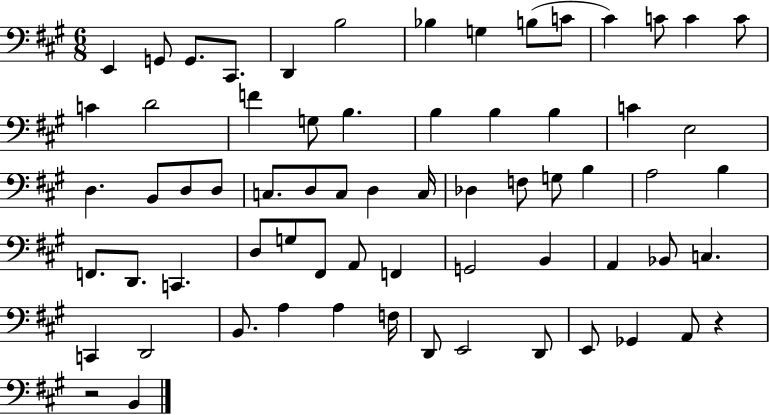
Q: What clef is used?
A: bass